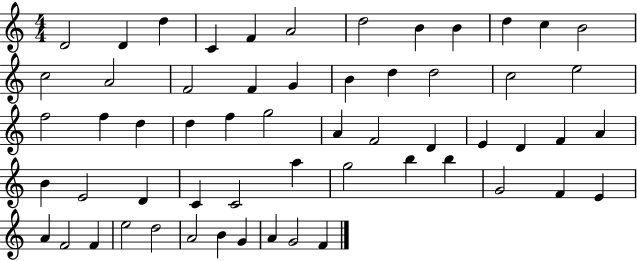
{
  \clef treble
  \numericTimeSignature
  \time 4/4
  \key c \major
  d'2 d'4 d''4 | c'4 f'4 a'2 | d''2 b'4 b'4 | d''4 c''4 b'2 | \break c''2 a'2 | f'2 f'4 g'4 | b'4 d''4 d''2 | c''2 e''2 | \break f''2 f''4 d''4 | d''4 f''4 g''2 | a'4 f'2 d'4 | e'4 d'4 f'4 a'4 | \break b'4 e'2 d'4 | c'4 c'2 a''4 | g''2 b''4 b''4 | g'2 f'4 e'4 | \break a'4 f'2 f'4 | e''2 d''2 | a'2 b'4 g'4 | a'4 g'2 f'4 | \break \bar "|."
}